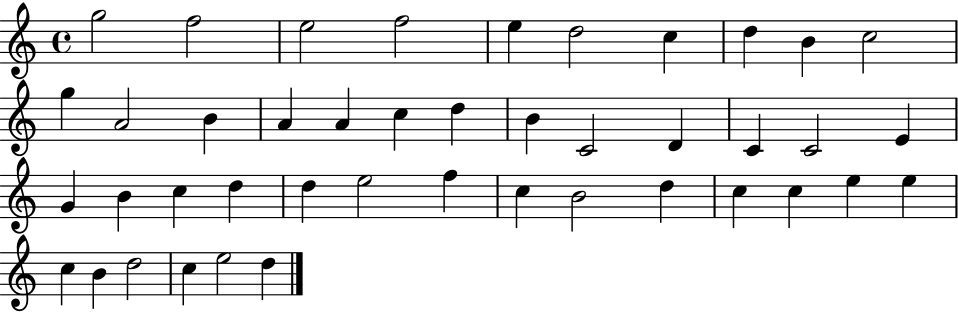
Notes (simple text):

G5/h F5/h E5/h F5/h E5/q D5/h C5/q D5/q B4/q C5/h G5/q A4/h B4/q A4/q A4/q C5/q D5/q B4/q C4/h D4/q C4/q C4/h E4/q G4/q B4/q C5/q D5/q D5/q E5/h F5/q C5/q B4/h D5/q C5/q C5/q E5/q E5/q C5/q B4/q D5/h C5/q E5/h D5/q